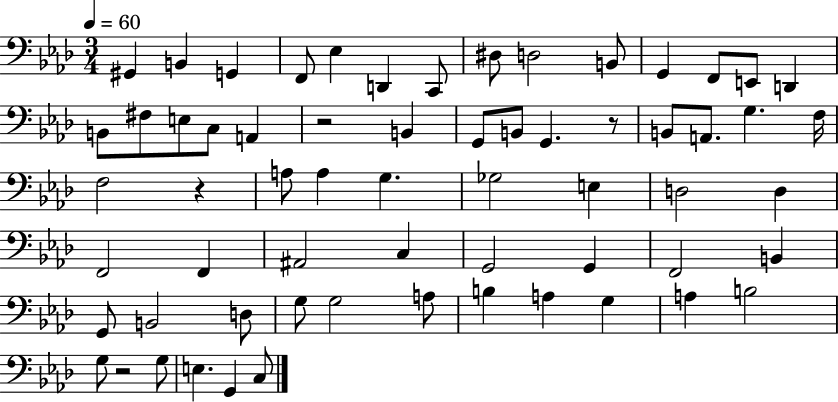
G#2/q B2/q G2/q F2/e Eb3/q D2/q C2/e D#3/e D3/h B2/e G2/q F2/e E2/e D2/q B2/e F#3/e E3/e C3/e A2/q R/h B2/q G2/e B2/e G2/q. R/e B2/e A2/e. G3/q. F3/s F3/h R/q A3/e A3/q G3/q. Gb3/h E3/q D3/h D3/q F2/h F2/q A#2/h C3/q G2/h G2/q F2/h B2/q G2/e B2/h D3/e G3/e G3/h A3/e B3/q A3/q G3/q A3/q B3/h G3/e R/h G3/e E3/q. G2/q C3/e